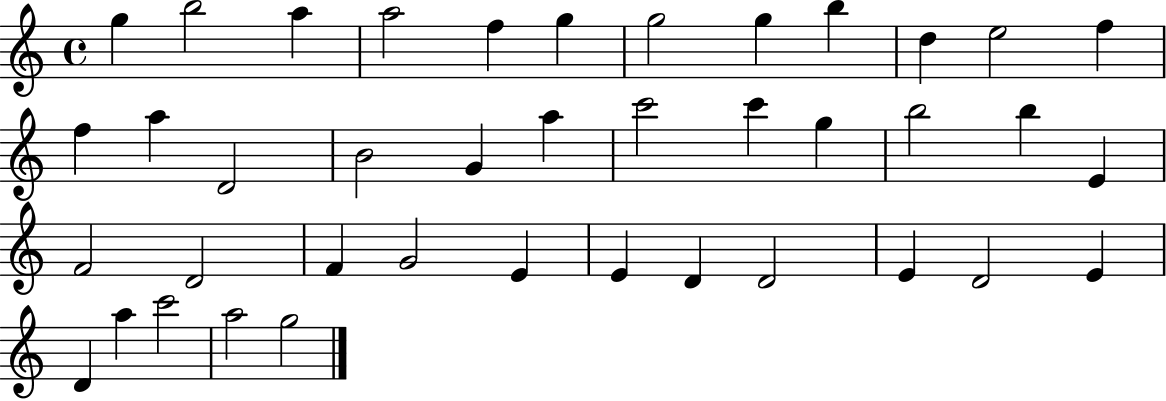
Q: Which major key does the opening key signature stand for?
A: C major